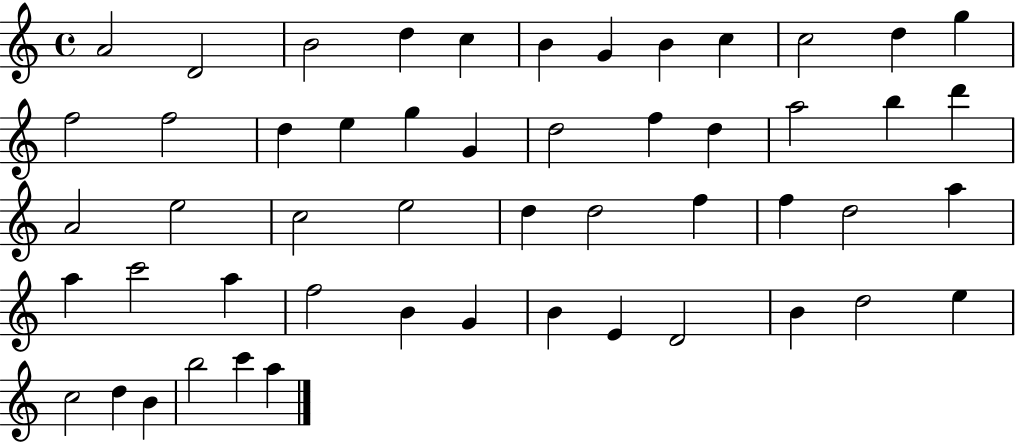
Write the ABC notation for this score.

X:1
T:
M:C
L:1/8
K:C
A4 D4 | B4 d2 c2 | B2 G2 B2 c2 | c4 d2 g2 |
f4 f4 | d2 e2 g2 G2 | d4 f2 d2 | a4 b2 d'2 |
A4 e4 | c4 e4 | d2 d4 f2 | f2 d4 a2 |
a2 c'4 a2 | f4 B2 G2 | B2 E2 D4 | B2 d4 e2 |
c4 d2 B2 | b4 c'2 a2 |]